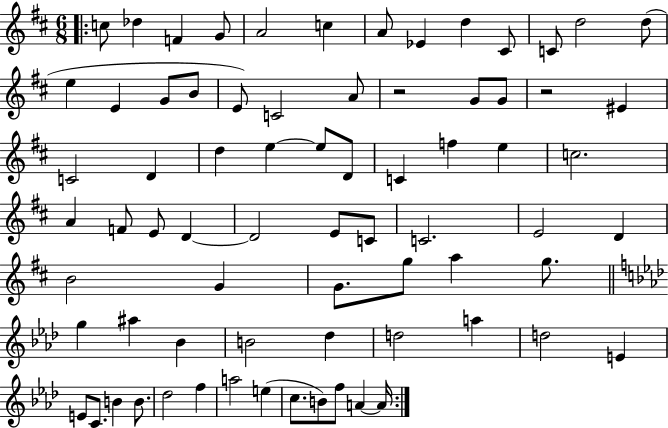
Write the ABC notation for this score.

X:1
T:
M:6/8
L:1/8
K:D
|: =c _d2 =F2 G | A4 =c2 | A _E2 d2 C | =C d4 (d |
e2 E2 G B | E) =C4 A | z4 G G | z4 ^E2 |
=C4 D2 | d2 e2- e D | =C2 =f2 e2 | =c6 |
A2 =F E D2- | D4 E =C | =C6 | E4 D2 |
B4 G2 | G3/2 g a2 g3/2 ||
K:Ab
g2 ^a2 B2 | =B4 d2 | =d4 =a2 | =d4 =E2 |
=E C3/2 =B2 =B3/2 | d4 f2 | =a4 (=e2 | c3/2 =B) f =A2- =A/2 :|